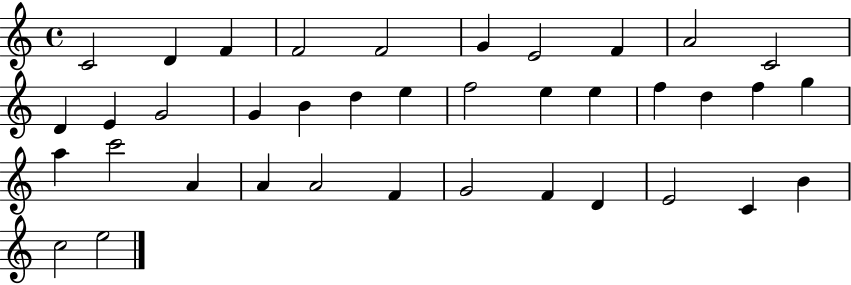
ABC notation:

X:1
T:
M:C
L:1/8
K:C
C4 D2 F2 | F4 F4 | G2 E4 F2 | A4 C4 |
D2 E2 G4 | G2 B2 d2 e2 | f4 e2 e2 | f2 d2 f2 g2 |
a2 c'4 A2 | A2 A4 F2 | G4 F2 D2 | E4 C2 B2 |
c4 e4 |]